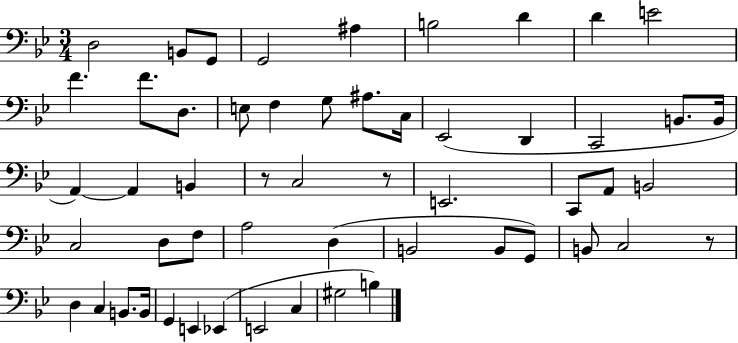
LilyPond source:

{
  \clef bass
  \numericTimeSignature
  \time 3/4
  \key bes \major
  d2 b,8 g,8 | g,2 ais4 | b2 d'4 | d'4 e'2 | \break f'4. f'8. d8. | e8 f4 g8 ais8. c16 | ees,2( d,4 | c,2 b,8. b,16 | \break a,4~) a,4 b,4 | r8 c2 r8 | e,2. | c,8 a,8 b,2 | \break c2 d8 f8 | a2 d4( | b,2 b,8 g,8) | b,8 c2 r8 | \break d4 c4 b,8. b,16 | g,4 e,4 ees,4( | e,2 c4 | gis2 b4) | \break \bar "|."
}